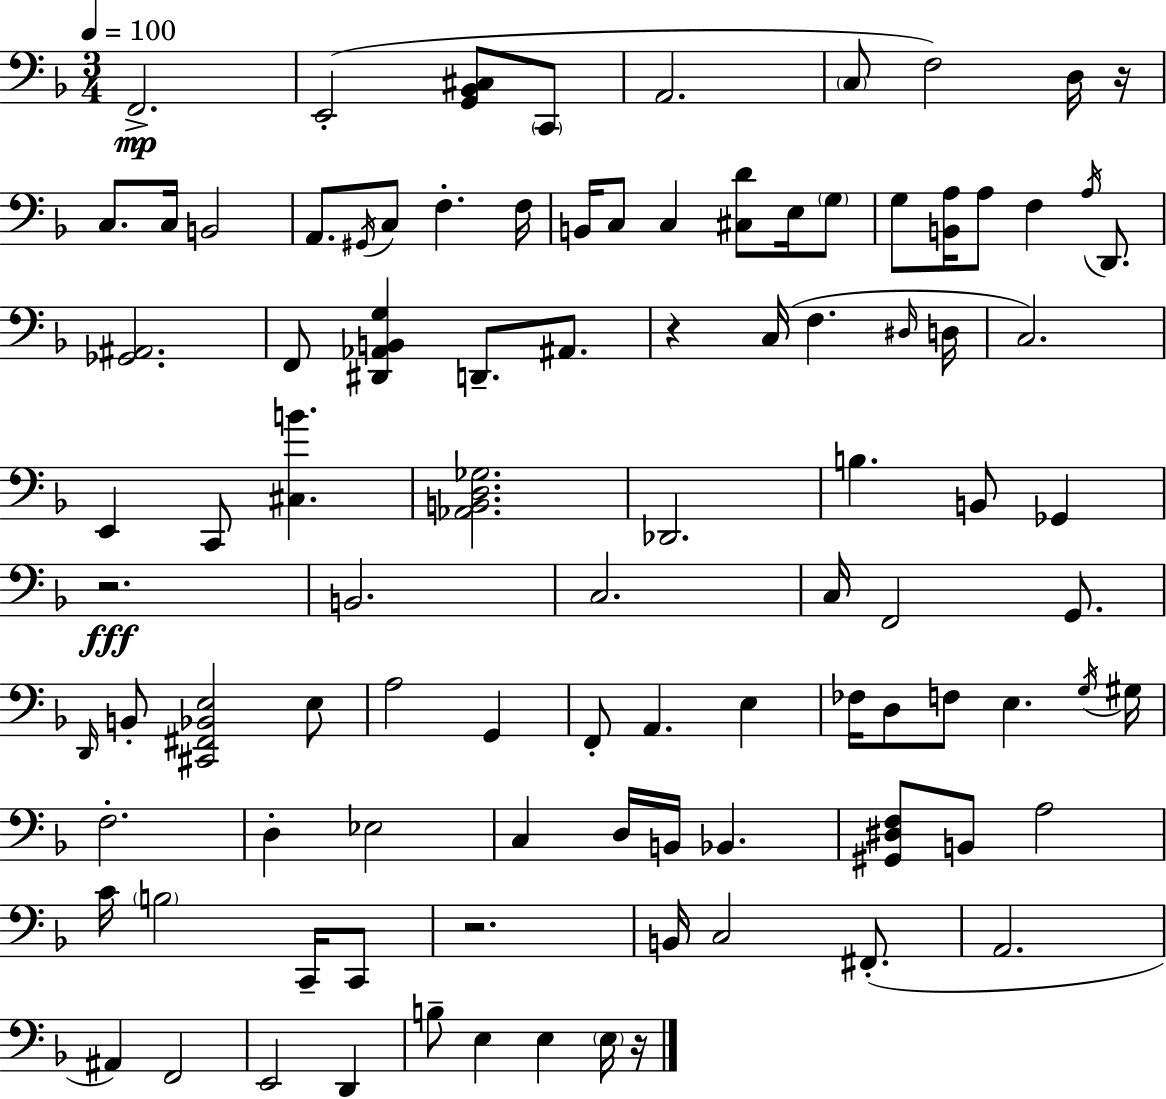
X:1
T:
M:3/4
L:1/8
Q:1/4=100
K:F clef=bass
!mp!!accent!F,,6 | (.E,,4 [G,,B,,^C,] =C,, | A,,6 | C, F,4) D,/2 z/2 |
C,3/2 C,/2 =B,,4 | A,,3/2 {/^G,,/2} C, .F,3 F,/2 | =B,,/2 C, C,2 [^C,D] E,/2 G, | G, [=B,,A,]/2 A, F,2 {/A,/2} D,,3/2 |
[_G,,^A,,]6 | F,, [^D,,_A,,=B,,G,]2 !tenuto!=D,,3/2 ^A,,3/2 | z2 (C,/2 F,3 {^D,/2} =D,/2 | C,6) |
E,,2 C,, [^C,=B]3 | [_A,,=B,,D,_G,]6 | _D,,6 | =B,3 =B,, _G,,2 |
!fff!z6 | =B,,6 | C,6 | C,/2 F,,4 G,,3/2 |
{D,,/2} .=B,, [^C,,^F,,_B,,E,]4 E, | A,4 G,,2 | .F,, A,,3 E,2 | _F,/2 D, =F, E,3 {/G,/2} ^G,/2 |
.F,6 | .D,2 _E,4 | C,2 D,/2 =B,,/2 _B,,3 | [^G,,^D,F,] =B,, A,4 |
C/2 =B,4 !tenuto!C,,/2 C,, | z6 | =B,,/2 C,4 (.^F,,3/2 | A,,6 |
^A,,2) F,,4 | E,,4 D,,2 | !tenuto!=B, E,2 E,2 E,/2 z/2 |]